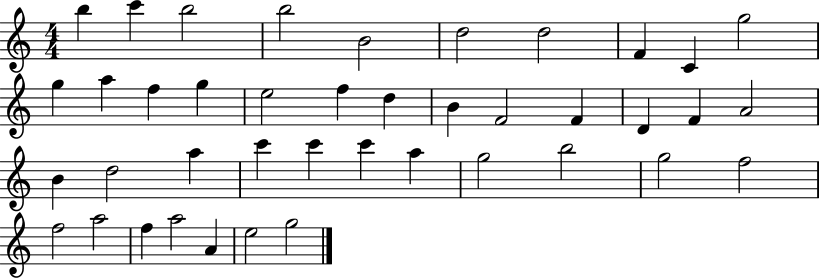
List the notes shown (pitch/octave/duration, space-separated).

B5/q C6/q B5/h B5/h B4/h D5/h D5/h F4/q C4/q G5/h G5/q A5/q F5/q G5/q E5/h F5/q D5/q B4/q F4/h F4/q D4/q F4/q A4/h B4/q D5/h A5/q C6/q C6/q C6/q A5/q G5/h B5/h G5/h F5/h F5/h A5/h F5/q A5/h A4/q E5/h G5/h